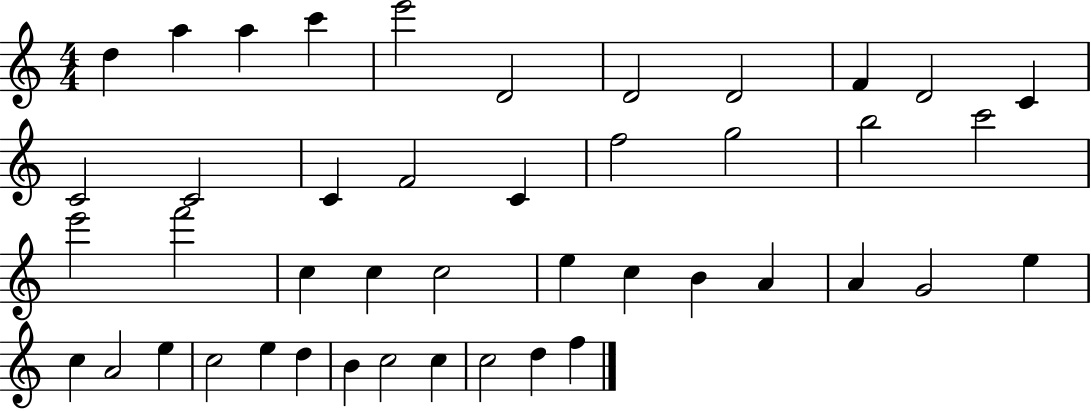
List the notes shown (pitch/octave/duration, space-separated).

D5/q A5/q A5/q C6/q E6/h D4/h D4/h D4/h F4/q D4/h C4/q C4/h C4/h C4/q F4/h C4/q F5/h G5/h B5/h C6/h E6/h F6/h C5/q C5/q C5/h E5/q C5/q B4/q A4/q A4/q G4/h E5/q C5/q A4/h E5/q C5/h E5/q D5/q B4/q C5/h C5/q C5/h D5/q F5/q